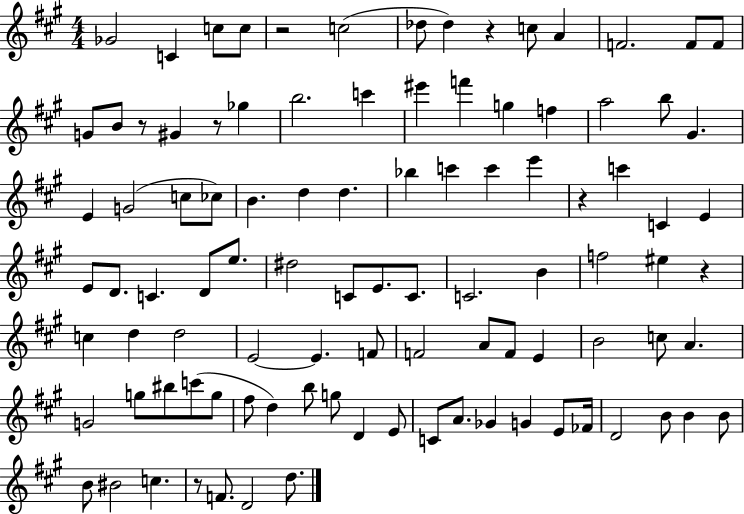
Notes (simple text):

Gb4/h C4/q C5/e C5/e R/h C5/h Db5/e Db5/q R/q C5/e A4/q F4/h. F4/e F4/e G4/e B4/e R/e G#4/q R/e Gb5/q B5/h. C6/q E#6/q F6/q G5/q F5/q A5/h B5/e G#4/q. E4/q G4/h C5/e Cb5/e B4/q. D5/q D5/q. Bb5/q C6/q C6/q E6/q R/q C6/q C4/q E4/q E4/e D4/e. C4/q. D4/e E5/e. D#5/h C4/e E4/e. C4/e. C4/h. B4/q F5/h E#5/q R/q C5/q D5/q D5/h E4/h E4/q. F4/e F4/h A4/e F4/e E4/q B4/h C5/e A4/q. G4/h G5/e B#5/e C6/e G5/e F#5/e D5/q B5/e G5/e D4/q E4/e C4/e A4/e. Gb4/q G4/q E4/e Fb4/s D4/h B4/e B4/q B4/e B4/e B#4/h C5/q. R/e F4/e. D4/h D5/e.